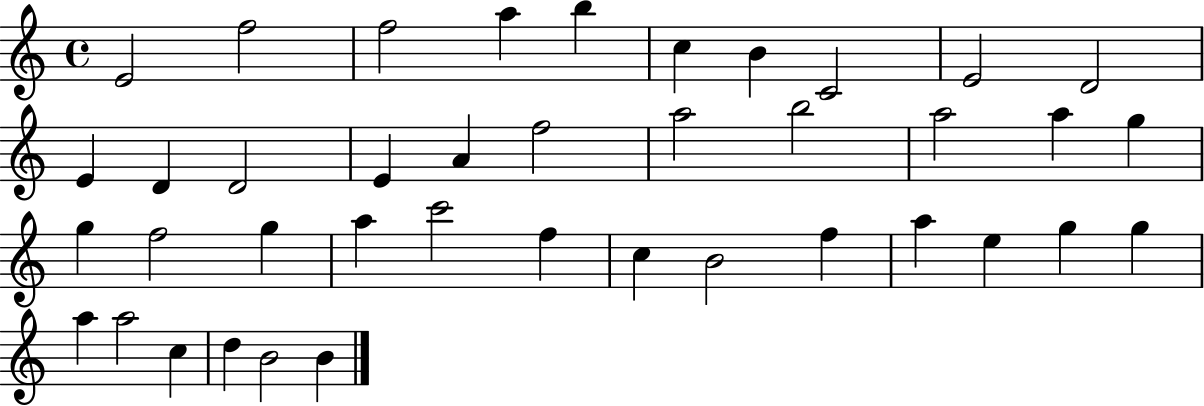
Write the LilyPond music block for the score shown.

{
  \clef treble
  \time 4/4
  \defaultTimeSignature
  \key c \major
  e'2 f''2 | f''2 a''4 b''4 | c''4 b'4 c'2 | e'2 d'2 | \break e'4 d'4 d'2 | e'4 a'4 f''2 | a''2 b''2 | a''2 a''4 g''4 | \break g''4 f''2 g''4 | a''4 c'''2 f''4 | c''4 b'2 f''4 | a''4 e''4 g''4 g''4 | \break a''4 a''2 c''4 | d''4 b'2 b'4 | \bar "|."
}